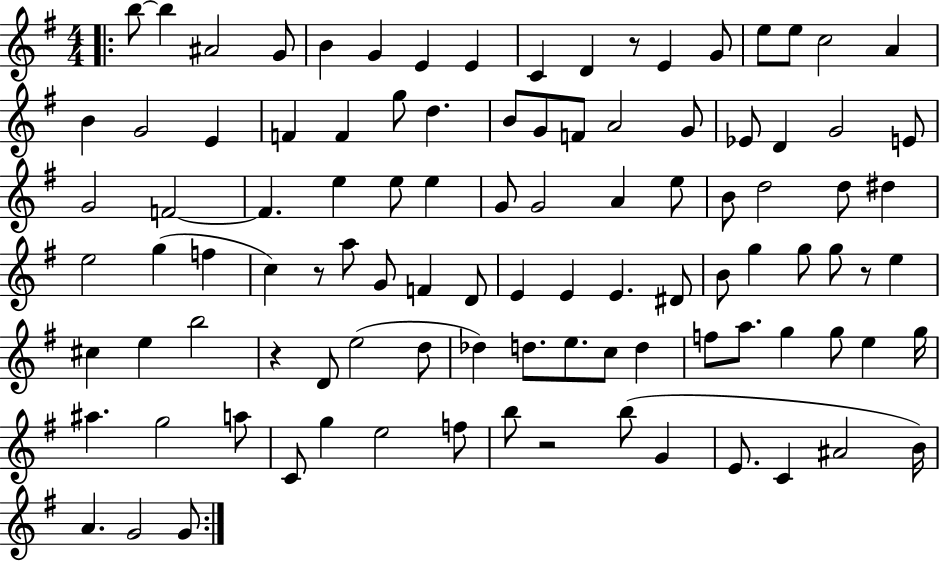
B5/e B5/q A#4/h G4/e B4/q G4/q E4/q E4/q C4/q D4/q R/e E4/q G4/e E5/e E5/e C5/h A4/q B4/q G4/h E4/q F4/q F4/q G5/e D5/q. B4/e G4/e F4/e A4/h G4/e Eb4/e D4/q G4/h E4/e G4/h F4/h F4/q. E5/q E5/e E5/q G4/e G4/h A4/q E5/e B4/e D5/h D5/e D#5/q E5/h G5/q F5/q C5/q R/e A5/e G4/e F4/q D4/e E4/q E4/q E4/q. D#4/e B4/e G5/q G5/e G5/e R/e E5/q C#5/q E5/q B5/h R/q D4/e E5/h D5/e Db5/q D5/e. E5/e. C5/e D5/q F5/e A5/e. G5/q G5/e E5/q G5/s A#5/q. G5/h A5/e C4/e G5/q E5/h F5/e B5/e R/h B5/e G4/q E4/e. C4/q A#4/h B4/s A4/q. G4/h G4/e